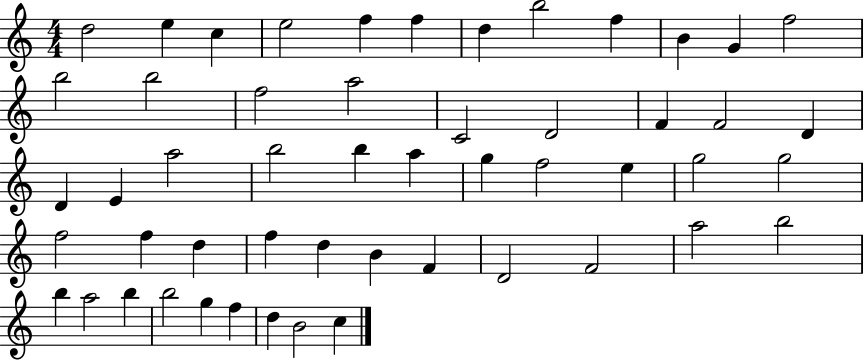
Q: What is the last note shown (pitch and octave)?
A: C5